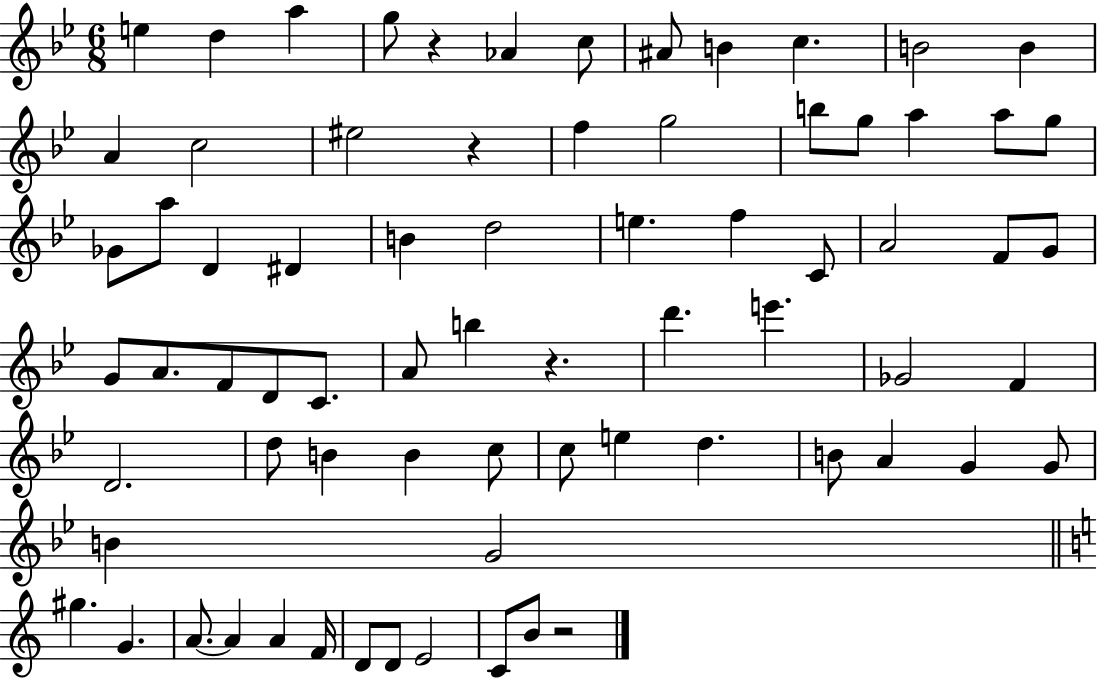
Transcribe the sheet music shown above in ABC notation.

X:1
T:
M:6/8
L:1/8
K:Bb
=e2 d2 a2 | g z2 _A2 c | ^A =B2 c3 | =B4 =B2 |
A2 c4 | ^e4 z2 | f2 g4 | =b g a2 a g |
_G a D2 ^D2 | =B2 d4 | =e3 f2 C | A4 F G |
G A3/2 F D C3/2 | A =b2 z3 | d'3 =e'3 | _G4 F2 |
D6 | d =B2 =B2 c | c =e2 d3 | =B A2 G2 G |
=B2 G4 ||
K:C
^g3 =G3 | A3/2- A2 A2 F/2 | D D E4 | C B z4 |]